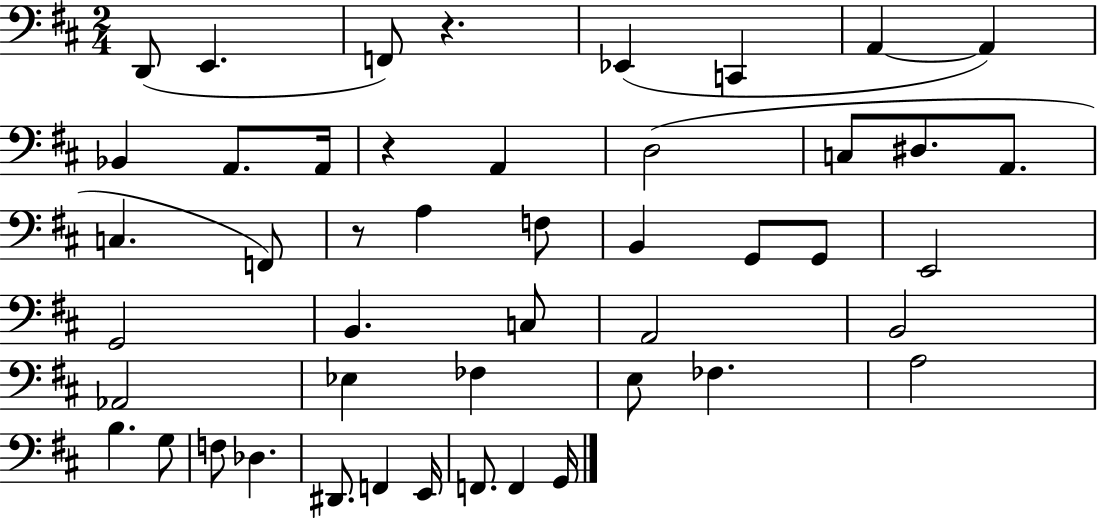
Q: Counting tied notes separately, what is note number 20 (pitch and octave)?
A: B2